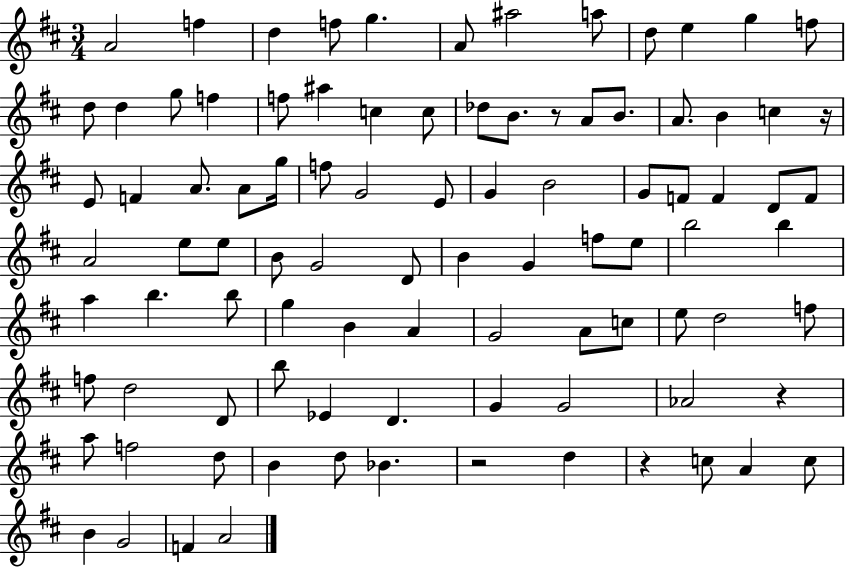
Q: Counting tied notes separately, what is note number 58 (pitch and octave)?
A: G5